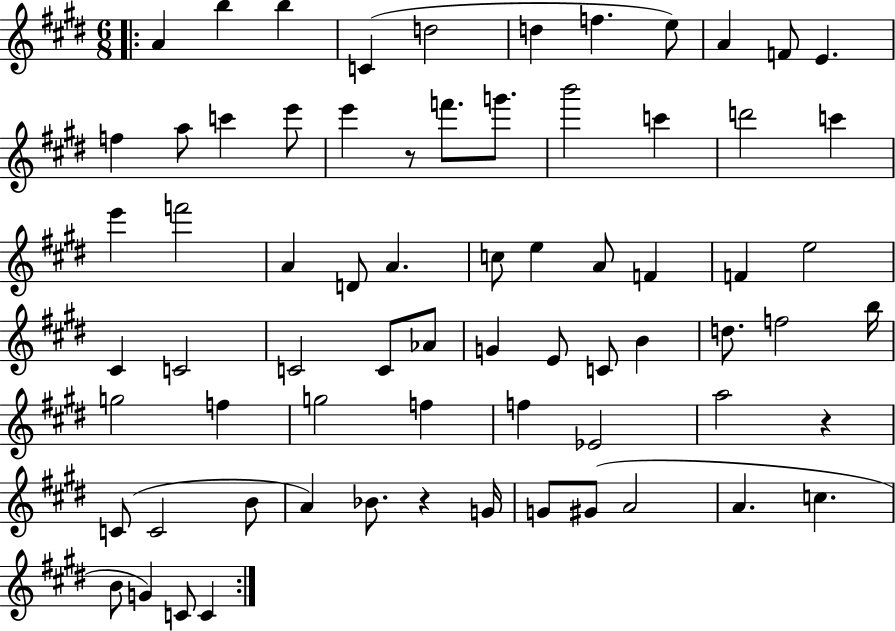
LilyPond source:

{
  \clef treble
  \numericTimeSignature
  \time 6/8
  \key e \major
  \repeat volta 2 { \bar ".|:" a'4 b''4 b''4 | c'4( d''2 | d''4 f''4. e''8) | a'4 f'8 e'4. | \break f''4 a''8 c'''4 e'''8 | e'''4 r8 f'''8. g'''8. | b'''2 c'''4 | d'''2 c'''4 | \break e'''4 f'''2 | a'4 d'8 a'4. | c''8 e''4 a'8 f'4 | f'4 e''2 | \break cis'4 c'2 | c'2 c'8 aes'8 | g'4 e'8 c'8 b'4 | d''8. f''2 b''16 | \break g''2 f''4 | g''2 f''4 | f''4 ees'2 | a''2 r4 | \break c'8( c'2 b'8 | a'4) bes'8. r4 g'16 | g'8 gis'8( a'2 | a'4. c''4. | \break b'8 g'4) c'8 c'4 | }
}